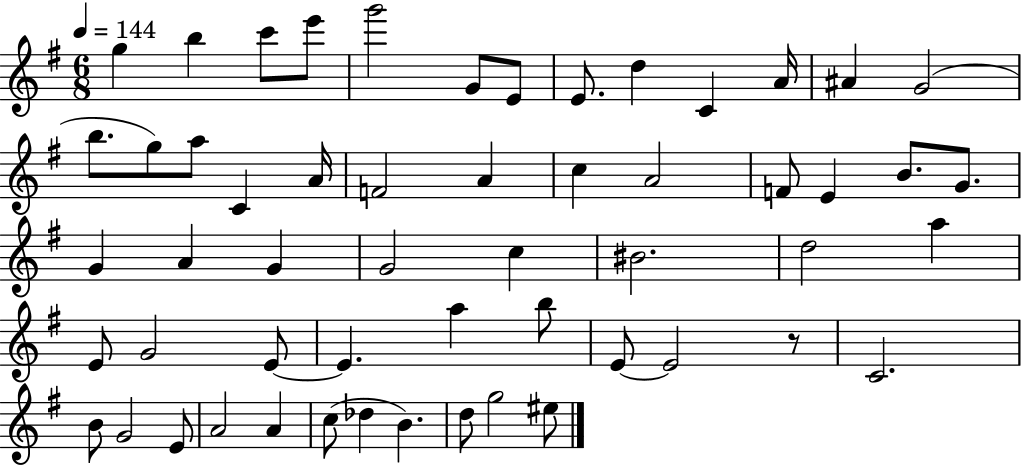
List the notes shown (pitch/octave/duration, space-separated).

G5/q B5/q C6/e E6/e G6/h G4/e E4/e E4/e. D5/q C4/q A4/s A#4/q G4/h B5/e. G5/e A5/e C4/q A4/s F4/h A4/q C5/q A4/h F4/e E4/q B4/e. G4/e. G4/q A4/q G4/q G4/h C5/q B#4/h. D5/h A5/q E4/e G4/h E4/e E4/q. A5/q B5/e E4/e E4/h R/e C4/h. B4/e G4/h E4/e A4/h A4/q C5/e Db5/q B4/q. D5/e G5/h E#5/e